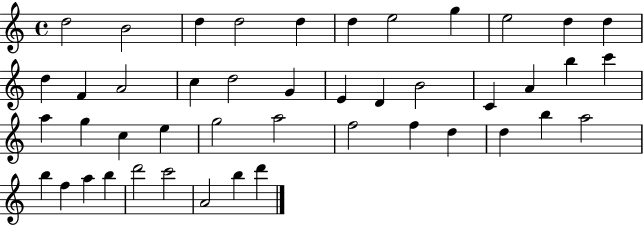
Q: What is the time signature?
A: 4/4